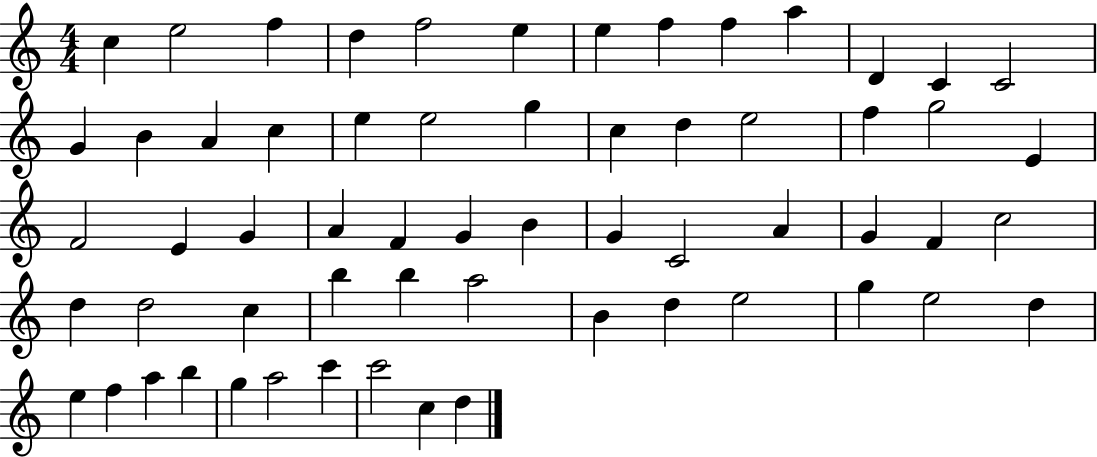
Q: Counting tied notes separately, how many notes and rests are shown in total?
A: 61